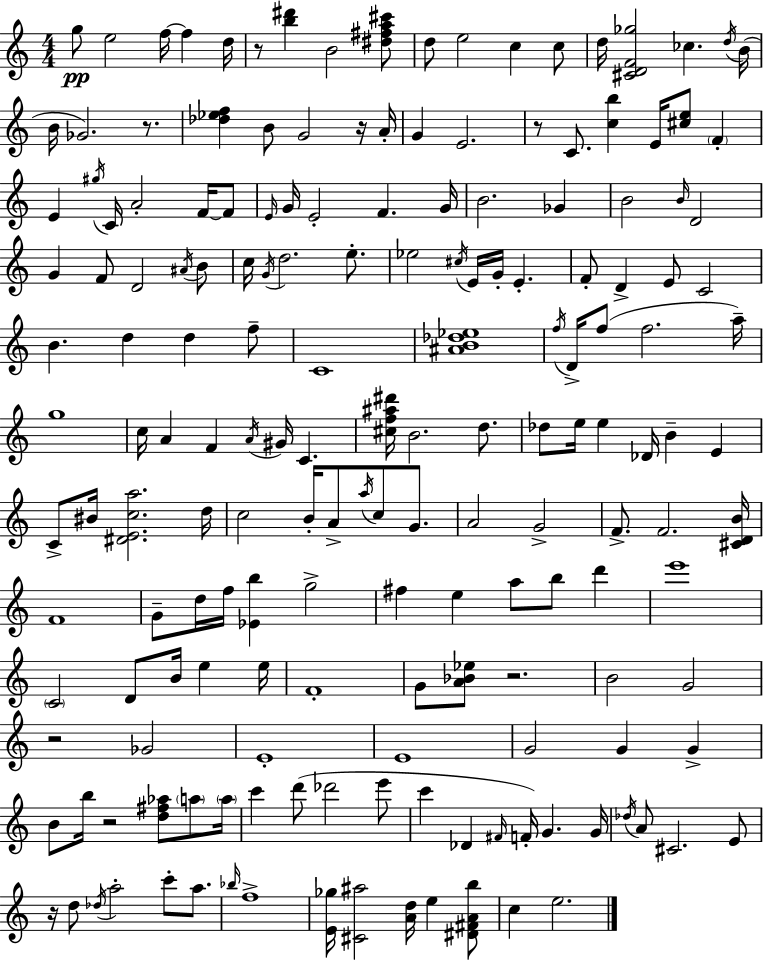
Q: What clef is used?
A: treble